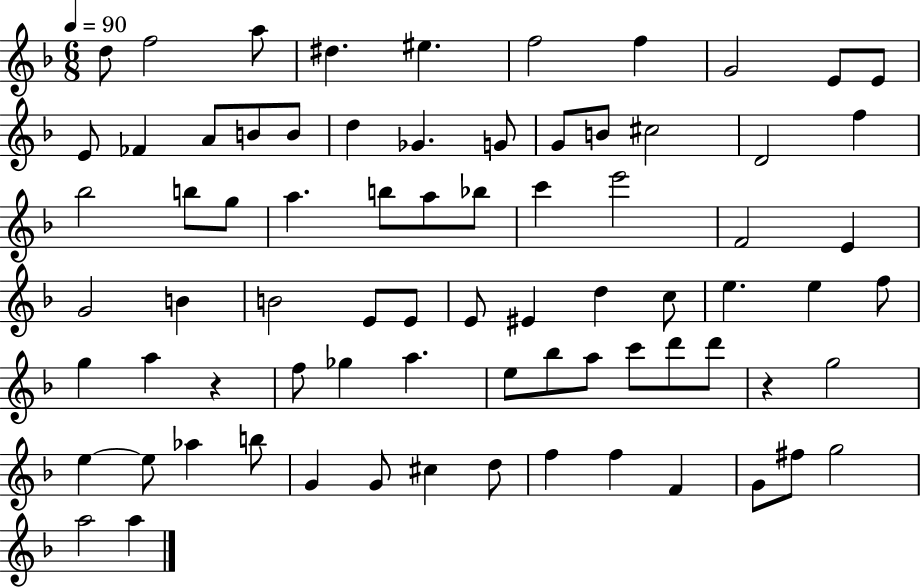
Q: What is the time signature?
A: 6/8